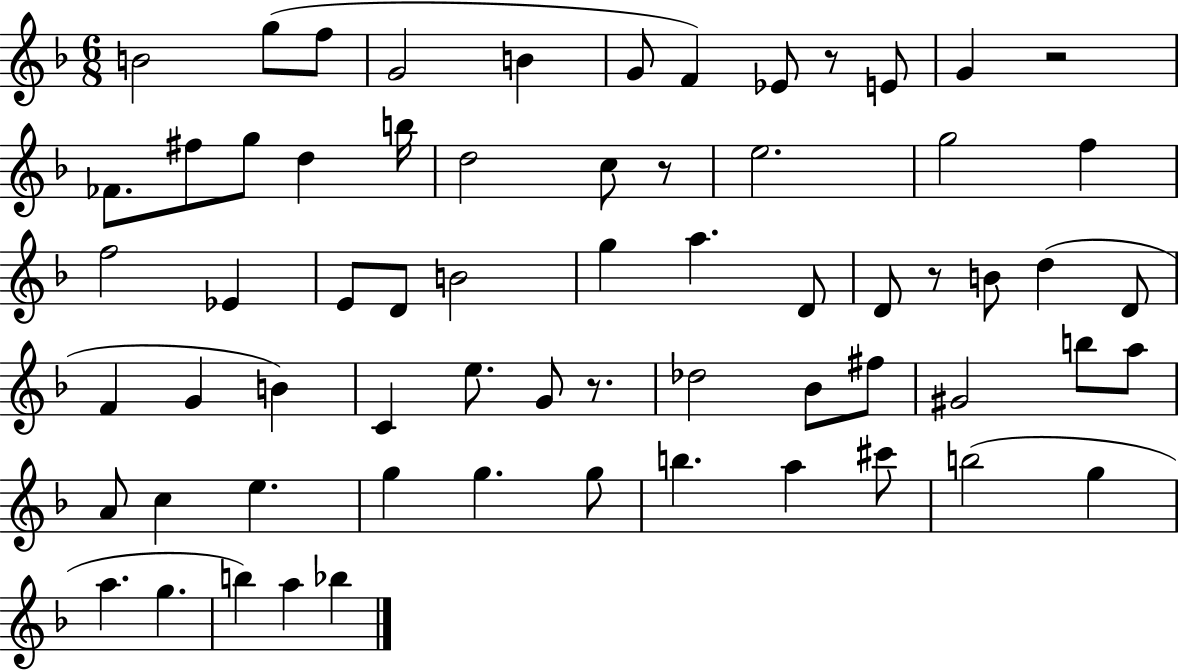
B4/h G5/e F5/e G4/h B4/q G4/e F4/q Eb4/e R/e E4/e G4/q R/h Fb4/e. F#5/e G5/e D5/q B5/s D5/h C5/e R/e E5/h. G5/h F5/q F5/h Eb4/q E4/e D4/e B4/h G5/q A5/q. D4/e D4/e R/e B4/e D5/q D4/e F4/q G4/q B4/q C4/q E5/e. G4/e R/e. Db5/h Bb4/e F#5/e G#4/h B5/e A5/e A4/e C5/q E5/q. G5/q G5/q. G5/e B5/q. A5/q C#6/e B5/h G5/q A5/q. G5/q. B5/q A5/q Bb5/q